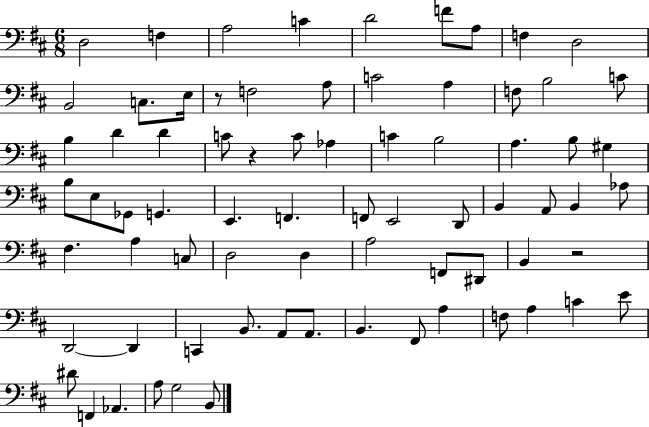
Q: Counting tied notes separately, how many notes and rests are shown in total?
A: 74